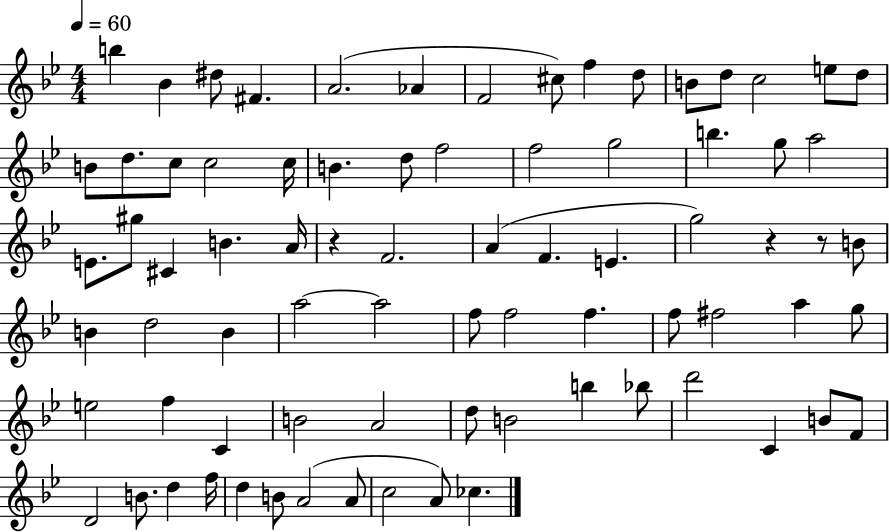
{
  \clef treble
  \numericTimeSignature
  \time 4/4
  \key bes \major
  \tempo 4 = 60
  b''4 bes'4 dis''8 fis'4. | a'2.( aes'4 | f'2 cis''8) f''4 d''8 | b'8 d''8 c''2 e''8 d''8 | \break b'8 d''8. c''8 c''2 c''16 | b'4. d''8 f''2 | f''2 g''2 | b''4. g''8 a''2 | \break e'8. gis''8 cis'4 b'4. a'16 | r4 f'2. | a'4( f'4. e'4. | g''2) r4 r8 b'8 | \break b'4 d''2 b'4 | a''2~ a''2 | f''8 f''2 f''4. | f''8 fis''2 a''4 g''8 | \break e''2 f''4 c'4 | b'2 a'2 | d''8 b'2 b''4 bes''8 | d'''2 c'4 b'8 f'8 | \break d'2 b'8. d''4 f''16 | d''4 b'8 a'2( a'8 | c''2 a'8) ces''4. | \bar "|."
}